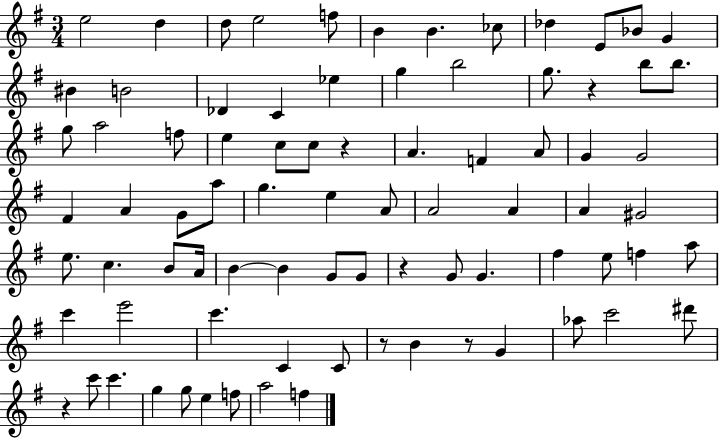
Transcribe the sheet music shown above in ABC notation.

X:1
T:
M:3/4
L:1/8
K:G
e4 d2 | d e4 =f | B2 B3 _c | _d2 E _B G2 |
^B2 =B4 | _D2 C2 _e2 | g2 b4 | g3/2 z2 b b3/2 |
g a4 =f | e2 c c z2 | A3 =F2 A | G2 G4 |
F2 A2 G a | g3 e2 A | A4 A2 | A2 ^G4 |
e3/2 c3 B A/2 | B2- B2 G G | z2 G G3 | f2 e =f2 a |
c'2 e'4 | c'3 C2 C | z B2 z G2 | _a c'4 ^d' |
z2 c' c'3 | g2 g e2 =f | a4 =f2 |]